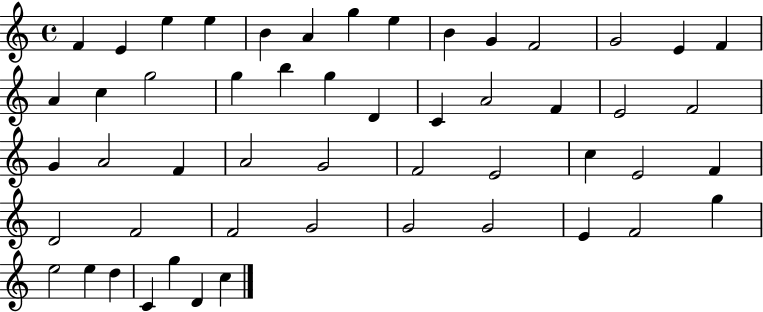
{
  \clef treble
  \time 4/4
  \defaultTimeSignature
  \key c \major
  f'4 e'4 e''4 e''4 | b'4 a'4 g''4 e''4 | b'4 g'4 f'2 | g'2 e'4 f'4 | \break a'4 c''4 g''2 | g''4 b''4 g''4 d'4 | c'4 a'2 f'4 | e'2 f'2 | \break g'4 a'2 f'4 | a'2 g'2 | f'2 e'2 | c''4 e'2 f'4 | \break d'2 f'2 | f'2 g'2 | g'2 g'2 | e'4 f'2 g''4 | \break e''2 e''4 d''4 | c'4 g''4 d'4 c''4 | \bar "|."
}